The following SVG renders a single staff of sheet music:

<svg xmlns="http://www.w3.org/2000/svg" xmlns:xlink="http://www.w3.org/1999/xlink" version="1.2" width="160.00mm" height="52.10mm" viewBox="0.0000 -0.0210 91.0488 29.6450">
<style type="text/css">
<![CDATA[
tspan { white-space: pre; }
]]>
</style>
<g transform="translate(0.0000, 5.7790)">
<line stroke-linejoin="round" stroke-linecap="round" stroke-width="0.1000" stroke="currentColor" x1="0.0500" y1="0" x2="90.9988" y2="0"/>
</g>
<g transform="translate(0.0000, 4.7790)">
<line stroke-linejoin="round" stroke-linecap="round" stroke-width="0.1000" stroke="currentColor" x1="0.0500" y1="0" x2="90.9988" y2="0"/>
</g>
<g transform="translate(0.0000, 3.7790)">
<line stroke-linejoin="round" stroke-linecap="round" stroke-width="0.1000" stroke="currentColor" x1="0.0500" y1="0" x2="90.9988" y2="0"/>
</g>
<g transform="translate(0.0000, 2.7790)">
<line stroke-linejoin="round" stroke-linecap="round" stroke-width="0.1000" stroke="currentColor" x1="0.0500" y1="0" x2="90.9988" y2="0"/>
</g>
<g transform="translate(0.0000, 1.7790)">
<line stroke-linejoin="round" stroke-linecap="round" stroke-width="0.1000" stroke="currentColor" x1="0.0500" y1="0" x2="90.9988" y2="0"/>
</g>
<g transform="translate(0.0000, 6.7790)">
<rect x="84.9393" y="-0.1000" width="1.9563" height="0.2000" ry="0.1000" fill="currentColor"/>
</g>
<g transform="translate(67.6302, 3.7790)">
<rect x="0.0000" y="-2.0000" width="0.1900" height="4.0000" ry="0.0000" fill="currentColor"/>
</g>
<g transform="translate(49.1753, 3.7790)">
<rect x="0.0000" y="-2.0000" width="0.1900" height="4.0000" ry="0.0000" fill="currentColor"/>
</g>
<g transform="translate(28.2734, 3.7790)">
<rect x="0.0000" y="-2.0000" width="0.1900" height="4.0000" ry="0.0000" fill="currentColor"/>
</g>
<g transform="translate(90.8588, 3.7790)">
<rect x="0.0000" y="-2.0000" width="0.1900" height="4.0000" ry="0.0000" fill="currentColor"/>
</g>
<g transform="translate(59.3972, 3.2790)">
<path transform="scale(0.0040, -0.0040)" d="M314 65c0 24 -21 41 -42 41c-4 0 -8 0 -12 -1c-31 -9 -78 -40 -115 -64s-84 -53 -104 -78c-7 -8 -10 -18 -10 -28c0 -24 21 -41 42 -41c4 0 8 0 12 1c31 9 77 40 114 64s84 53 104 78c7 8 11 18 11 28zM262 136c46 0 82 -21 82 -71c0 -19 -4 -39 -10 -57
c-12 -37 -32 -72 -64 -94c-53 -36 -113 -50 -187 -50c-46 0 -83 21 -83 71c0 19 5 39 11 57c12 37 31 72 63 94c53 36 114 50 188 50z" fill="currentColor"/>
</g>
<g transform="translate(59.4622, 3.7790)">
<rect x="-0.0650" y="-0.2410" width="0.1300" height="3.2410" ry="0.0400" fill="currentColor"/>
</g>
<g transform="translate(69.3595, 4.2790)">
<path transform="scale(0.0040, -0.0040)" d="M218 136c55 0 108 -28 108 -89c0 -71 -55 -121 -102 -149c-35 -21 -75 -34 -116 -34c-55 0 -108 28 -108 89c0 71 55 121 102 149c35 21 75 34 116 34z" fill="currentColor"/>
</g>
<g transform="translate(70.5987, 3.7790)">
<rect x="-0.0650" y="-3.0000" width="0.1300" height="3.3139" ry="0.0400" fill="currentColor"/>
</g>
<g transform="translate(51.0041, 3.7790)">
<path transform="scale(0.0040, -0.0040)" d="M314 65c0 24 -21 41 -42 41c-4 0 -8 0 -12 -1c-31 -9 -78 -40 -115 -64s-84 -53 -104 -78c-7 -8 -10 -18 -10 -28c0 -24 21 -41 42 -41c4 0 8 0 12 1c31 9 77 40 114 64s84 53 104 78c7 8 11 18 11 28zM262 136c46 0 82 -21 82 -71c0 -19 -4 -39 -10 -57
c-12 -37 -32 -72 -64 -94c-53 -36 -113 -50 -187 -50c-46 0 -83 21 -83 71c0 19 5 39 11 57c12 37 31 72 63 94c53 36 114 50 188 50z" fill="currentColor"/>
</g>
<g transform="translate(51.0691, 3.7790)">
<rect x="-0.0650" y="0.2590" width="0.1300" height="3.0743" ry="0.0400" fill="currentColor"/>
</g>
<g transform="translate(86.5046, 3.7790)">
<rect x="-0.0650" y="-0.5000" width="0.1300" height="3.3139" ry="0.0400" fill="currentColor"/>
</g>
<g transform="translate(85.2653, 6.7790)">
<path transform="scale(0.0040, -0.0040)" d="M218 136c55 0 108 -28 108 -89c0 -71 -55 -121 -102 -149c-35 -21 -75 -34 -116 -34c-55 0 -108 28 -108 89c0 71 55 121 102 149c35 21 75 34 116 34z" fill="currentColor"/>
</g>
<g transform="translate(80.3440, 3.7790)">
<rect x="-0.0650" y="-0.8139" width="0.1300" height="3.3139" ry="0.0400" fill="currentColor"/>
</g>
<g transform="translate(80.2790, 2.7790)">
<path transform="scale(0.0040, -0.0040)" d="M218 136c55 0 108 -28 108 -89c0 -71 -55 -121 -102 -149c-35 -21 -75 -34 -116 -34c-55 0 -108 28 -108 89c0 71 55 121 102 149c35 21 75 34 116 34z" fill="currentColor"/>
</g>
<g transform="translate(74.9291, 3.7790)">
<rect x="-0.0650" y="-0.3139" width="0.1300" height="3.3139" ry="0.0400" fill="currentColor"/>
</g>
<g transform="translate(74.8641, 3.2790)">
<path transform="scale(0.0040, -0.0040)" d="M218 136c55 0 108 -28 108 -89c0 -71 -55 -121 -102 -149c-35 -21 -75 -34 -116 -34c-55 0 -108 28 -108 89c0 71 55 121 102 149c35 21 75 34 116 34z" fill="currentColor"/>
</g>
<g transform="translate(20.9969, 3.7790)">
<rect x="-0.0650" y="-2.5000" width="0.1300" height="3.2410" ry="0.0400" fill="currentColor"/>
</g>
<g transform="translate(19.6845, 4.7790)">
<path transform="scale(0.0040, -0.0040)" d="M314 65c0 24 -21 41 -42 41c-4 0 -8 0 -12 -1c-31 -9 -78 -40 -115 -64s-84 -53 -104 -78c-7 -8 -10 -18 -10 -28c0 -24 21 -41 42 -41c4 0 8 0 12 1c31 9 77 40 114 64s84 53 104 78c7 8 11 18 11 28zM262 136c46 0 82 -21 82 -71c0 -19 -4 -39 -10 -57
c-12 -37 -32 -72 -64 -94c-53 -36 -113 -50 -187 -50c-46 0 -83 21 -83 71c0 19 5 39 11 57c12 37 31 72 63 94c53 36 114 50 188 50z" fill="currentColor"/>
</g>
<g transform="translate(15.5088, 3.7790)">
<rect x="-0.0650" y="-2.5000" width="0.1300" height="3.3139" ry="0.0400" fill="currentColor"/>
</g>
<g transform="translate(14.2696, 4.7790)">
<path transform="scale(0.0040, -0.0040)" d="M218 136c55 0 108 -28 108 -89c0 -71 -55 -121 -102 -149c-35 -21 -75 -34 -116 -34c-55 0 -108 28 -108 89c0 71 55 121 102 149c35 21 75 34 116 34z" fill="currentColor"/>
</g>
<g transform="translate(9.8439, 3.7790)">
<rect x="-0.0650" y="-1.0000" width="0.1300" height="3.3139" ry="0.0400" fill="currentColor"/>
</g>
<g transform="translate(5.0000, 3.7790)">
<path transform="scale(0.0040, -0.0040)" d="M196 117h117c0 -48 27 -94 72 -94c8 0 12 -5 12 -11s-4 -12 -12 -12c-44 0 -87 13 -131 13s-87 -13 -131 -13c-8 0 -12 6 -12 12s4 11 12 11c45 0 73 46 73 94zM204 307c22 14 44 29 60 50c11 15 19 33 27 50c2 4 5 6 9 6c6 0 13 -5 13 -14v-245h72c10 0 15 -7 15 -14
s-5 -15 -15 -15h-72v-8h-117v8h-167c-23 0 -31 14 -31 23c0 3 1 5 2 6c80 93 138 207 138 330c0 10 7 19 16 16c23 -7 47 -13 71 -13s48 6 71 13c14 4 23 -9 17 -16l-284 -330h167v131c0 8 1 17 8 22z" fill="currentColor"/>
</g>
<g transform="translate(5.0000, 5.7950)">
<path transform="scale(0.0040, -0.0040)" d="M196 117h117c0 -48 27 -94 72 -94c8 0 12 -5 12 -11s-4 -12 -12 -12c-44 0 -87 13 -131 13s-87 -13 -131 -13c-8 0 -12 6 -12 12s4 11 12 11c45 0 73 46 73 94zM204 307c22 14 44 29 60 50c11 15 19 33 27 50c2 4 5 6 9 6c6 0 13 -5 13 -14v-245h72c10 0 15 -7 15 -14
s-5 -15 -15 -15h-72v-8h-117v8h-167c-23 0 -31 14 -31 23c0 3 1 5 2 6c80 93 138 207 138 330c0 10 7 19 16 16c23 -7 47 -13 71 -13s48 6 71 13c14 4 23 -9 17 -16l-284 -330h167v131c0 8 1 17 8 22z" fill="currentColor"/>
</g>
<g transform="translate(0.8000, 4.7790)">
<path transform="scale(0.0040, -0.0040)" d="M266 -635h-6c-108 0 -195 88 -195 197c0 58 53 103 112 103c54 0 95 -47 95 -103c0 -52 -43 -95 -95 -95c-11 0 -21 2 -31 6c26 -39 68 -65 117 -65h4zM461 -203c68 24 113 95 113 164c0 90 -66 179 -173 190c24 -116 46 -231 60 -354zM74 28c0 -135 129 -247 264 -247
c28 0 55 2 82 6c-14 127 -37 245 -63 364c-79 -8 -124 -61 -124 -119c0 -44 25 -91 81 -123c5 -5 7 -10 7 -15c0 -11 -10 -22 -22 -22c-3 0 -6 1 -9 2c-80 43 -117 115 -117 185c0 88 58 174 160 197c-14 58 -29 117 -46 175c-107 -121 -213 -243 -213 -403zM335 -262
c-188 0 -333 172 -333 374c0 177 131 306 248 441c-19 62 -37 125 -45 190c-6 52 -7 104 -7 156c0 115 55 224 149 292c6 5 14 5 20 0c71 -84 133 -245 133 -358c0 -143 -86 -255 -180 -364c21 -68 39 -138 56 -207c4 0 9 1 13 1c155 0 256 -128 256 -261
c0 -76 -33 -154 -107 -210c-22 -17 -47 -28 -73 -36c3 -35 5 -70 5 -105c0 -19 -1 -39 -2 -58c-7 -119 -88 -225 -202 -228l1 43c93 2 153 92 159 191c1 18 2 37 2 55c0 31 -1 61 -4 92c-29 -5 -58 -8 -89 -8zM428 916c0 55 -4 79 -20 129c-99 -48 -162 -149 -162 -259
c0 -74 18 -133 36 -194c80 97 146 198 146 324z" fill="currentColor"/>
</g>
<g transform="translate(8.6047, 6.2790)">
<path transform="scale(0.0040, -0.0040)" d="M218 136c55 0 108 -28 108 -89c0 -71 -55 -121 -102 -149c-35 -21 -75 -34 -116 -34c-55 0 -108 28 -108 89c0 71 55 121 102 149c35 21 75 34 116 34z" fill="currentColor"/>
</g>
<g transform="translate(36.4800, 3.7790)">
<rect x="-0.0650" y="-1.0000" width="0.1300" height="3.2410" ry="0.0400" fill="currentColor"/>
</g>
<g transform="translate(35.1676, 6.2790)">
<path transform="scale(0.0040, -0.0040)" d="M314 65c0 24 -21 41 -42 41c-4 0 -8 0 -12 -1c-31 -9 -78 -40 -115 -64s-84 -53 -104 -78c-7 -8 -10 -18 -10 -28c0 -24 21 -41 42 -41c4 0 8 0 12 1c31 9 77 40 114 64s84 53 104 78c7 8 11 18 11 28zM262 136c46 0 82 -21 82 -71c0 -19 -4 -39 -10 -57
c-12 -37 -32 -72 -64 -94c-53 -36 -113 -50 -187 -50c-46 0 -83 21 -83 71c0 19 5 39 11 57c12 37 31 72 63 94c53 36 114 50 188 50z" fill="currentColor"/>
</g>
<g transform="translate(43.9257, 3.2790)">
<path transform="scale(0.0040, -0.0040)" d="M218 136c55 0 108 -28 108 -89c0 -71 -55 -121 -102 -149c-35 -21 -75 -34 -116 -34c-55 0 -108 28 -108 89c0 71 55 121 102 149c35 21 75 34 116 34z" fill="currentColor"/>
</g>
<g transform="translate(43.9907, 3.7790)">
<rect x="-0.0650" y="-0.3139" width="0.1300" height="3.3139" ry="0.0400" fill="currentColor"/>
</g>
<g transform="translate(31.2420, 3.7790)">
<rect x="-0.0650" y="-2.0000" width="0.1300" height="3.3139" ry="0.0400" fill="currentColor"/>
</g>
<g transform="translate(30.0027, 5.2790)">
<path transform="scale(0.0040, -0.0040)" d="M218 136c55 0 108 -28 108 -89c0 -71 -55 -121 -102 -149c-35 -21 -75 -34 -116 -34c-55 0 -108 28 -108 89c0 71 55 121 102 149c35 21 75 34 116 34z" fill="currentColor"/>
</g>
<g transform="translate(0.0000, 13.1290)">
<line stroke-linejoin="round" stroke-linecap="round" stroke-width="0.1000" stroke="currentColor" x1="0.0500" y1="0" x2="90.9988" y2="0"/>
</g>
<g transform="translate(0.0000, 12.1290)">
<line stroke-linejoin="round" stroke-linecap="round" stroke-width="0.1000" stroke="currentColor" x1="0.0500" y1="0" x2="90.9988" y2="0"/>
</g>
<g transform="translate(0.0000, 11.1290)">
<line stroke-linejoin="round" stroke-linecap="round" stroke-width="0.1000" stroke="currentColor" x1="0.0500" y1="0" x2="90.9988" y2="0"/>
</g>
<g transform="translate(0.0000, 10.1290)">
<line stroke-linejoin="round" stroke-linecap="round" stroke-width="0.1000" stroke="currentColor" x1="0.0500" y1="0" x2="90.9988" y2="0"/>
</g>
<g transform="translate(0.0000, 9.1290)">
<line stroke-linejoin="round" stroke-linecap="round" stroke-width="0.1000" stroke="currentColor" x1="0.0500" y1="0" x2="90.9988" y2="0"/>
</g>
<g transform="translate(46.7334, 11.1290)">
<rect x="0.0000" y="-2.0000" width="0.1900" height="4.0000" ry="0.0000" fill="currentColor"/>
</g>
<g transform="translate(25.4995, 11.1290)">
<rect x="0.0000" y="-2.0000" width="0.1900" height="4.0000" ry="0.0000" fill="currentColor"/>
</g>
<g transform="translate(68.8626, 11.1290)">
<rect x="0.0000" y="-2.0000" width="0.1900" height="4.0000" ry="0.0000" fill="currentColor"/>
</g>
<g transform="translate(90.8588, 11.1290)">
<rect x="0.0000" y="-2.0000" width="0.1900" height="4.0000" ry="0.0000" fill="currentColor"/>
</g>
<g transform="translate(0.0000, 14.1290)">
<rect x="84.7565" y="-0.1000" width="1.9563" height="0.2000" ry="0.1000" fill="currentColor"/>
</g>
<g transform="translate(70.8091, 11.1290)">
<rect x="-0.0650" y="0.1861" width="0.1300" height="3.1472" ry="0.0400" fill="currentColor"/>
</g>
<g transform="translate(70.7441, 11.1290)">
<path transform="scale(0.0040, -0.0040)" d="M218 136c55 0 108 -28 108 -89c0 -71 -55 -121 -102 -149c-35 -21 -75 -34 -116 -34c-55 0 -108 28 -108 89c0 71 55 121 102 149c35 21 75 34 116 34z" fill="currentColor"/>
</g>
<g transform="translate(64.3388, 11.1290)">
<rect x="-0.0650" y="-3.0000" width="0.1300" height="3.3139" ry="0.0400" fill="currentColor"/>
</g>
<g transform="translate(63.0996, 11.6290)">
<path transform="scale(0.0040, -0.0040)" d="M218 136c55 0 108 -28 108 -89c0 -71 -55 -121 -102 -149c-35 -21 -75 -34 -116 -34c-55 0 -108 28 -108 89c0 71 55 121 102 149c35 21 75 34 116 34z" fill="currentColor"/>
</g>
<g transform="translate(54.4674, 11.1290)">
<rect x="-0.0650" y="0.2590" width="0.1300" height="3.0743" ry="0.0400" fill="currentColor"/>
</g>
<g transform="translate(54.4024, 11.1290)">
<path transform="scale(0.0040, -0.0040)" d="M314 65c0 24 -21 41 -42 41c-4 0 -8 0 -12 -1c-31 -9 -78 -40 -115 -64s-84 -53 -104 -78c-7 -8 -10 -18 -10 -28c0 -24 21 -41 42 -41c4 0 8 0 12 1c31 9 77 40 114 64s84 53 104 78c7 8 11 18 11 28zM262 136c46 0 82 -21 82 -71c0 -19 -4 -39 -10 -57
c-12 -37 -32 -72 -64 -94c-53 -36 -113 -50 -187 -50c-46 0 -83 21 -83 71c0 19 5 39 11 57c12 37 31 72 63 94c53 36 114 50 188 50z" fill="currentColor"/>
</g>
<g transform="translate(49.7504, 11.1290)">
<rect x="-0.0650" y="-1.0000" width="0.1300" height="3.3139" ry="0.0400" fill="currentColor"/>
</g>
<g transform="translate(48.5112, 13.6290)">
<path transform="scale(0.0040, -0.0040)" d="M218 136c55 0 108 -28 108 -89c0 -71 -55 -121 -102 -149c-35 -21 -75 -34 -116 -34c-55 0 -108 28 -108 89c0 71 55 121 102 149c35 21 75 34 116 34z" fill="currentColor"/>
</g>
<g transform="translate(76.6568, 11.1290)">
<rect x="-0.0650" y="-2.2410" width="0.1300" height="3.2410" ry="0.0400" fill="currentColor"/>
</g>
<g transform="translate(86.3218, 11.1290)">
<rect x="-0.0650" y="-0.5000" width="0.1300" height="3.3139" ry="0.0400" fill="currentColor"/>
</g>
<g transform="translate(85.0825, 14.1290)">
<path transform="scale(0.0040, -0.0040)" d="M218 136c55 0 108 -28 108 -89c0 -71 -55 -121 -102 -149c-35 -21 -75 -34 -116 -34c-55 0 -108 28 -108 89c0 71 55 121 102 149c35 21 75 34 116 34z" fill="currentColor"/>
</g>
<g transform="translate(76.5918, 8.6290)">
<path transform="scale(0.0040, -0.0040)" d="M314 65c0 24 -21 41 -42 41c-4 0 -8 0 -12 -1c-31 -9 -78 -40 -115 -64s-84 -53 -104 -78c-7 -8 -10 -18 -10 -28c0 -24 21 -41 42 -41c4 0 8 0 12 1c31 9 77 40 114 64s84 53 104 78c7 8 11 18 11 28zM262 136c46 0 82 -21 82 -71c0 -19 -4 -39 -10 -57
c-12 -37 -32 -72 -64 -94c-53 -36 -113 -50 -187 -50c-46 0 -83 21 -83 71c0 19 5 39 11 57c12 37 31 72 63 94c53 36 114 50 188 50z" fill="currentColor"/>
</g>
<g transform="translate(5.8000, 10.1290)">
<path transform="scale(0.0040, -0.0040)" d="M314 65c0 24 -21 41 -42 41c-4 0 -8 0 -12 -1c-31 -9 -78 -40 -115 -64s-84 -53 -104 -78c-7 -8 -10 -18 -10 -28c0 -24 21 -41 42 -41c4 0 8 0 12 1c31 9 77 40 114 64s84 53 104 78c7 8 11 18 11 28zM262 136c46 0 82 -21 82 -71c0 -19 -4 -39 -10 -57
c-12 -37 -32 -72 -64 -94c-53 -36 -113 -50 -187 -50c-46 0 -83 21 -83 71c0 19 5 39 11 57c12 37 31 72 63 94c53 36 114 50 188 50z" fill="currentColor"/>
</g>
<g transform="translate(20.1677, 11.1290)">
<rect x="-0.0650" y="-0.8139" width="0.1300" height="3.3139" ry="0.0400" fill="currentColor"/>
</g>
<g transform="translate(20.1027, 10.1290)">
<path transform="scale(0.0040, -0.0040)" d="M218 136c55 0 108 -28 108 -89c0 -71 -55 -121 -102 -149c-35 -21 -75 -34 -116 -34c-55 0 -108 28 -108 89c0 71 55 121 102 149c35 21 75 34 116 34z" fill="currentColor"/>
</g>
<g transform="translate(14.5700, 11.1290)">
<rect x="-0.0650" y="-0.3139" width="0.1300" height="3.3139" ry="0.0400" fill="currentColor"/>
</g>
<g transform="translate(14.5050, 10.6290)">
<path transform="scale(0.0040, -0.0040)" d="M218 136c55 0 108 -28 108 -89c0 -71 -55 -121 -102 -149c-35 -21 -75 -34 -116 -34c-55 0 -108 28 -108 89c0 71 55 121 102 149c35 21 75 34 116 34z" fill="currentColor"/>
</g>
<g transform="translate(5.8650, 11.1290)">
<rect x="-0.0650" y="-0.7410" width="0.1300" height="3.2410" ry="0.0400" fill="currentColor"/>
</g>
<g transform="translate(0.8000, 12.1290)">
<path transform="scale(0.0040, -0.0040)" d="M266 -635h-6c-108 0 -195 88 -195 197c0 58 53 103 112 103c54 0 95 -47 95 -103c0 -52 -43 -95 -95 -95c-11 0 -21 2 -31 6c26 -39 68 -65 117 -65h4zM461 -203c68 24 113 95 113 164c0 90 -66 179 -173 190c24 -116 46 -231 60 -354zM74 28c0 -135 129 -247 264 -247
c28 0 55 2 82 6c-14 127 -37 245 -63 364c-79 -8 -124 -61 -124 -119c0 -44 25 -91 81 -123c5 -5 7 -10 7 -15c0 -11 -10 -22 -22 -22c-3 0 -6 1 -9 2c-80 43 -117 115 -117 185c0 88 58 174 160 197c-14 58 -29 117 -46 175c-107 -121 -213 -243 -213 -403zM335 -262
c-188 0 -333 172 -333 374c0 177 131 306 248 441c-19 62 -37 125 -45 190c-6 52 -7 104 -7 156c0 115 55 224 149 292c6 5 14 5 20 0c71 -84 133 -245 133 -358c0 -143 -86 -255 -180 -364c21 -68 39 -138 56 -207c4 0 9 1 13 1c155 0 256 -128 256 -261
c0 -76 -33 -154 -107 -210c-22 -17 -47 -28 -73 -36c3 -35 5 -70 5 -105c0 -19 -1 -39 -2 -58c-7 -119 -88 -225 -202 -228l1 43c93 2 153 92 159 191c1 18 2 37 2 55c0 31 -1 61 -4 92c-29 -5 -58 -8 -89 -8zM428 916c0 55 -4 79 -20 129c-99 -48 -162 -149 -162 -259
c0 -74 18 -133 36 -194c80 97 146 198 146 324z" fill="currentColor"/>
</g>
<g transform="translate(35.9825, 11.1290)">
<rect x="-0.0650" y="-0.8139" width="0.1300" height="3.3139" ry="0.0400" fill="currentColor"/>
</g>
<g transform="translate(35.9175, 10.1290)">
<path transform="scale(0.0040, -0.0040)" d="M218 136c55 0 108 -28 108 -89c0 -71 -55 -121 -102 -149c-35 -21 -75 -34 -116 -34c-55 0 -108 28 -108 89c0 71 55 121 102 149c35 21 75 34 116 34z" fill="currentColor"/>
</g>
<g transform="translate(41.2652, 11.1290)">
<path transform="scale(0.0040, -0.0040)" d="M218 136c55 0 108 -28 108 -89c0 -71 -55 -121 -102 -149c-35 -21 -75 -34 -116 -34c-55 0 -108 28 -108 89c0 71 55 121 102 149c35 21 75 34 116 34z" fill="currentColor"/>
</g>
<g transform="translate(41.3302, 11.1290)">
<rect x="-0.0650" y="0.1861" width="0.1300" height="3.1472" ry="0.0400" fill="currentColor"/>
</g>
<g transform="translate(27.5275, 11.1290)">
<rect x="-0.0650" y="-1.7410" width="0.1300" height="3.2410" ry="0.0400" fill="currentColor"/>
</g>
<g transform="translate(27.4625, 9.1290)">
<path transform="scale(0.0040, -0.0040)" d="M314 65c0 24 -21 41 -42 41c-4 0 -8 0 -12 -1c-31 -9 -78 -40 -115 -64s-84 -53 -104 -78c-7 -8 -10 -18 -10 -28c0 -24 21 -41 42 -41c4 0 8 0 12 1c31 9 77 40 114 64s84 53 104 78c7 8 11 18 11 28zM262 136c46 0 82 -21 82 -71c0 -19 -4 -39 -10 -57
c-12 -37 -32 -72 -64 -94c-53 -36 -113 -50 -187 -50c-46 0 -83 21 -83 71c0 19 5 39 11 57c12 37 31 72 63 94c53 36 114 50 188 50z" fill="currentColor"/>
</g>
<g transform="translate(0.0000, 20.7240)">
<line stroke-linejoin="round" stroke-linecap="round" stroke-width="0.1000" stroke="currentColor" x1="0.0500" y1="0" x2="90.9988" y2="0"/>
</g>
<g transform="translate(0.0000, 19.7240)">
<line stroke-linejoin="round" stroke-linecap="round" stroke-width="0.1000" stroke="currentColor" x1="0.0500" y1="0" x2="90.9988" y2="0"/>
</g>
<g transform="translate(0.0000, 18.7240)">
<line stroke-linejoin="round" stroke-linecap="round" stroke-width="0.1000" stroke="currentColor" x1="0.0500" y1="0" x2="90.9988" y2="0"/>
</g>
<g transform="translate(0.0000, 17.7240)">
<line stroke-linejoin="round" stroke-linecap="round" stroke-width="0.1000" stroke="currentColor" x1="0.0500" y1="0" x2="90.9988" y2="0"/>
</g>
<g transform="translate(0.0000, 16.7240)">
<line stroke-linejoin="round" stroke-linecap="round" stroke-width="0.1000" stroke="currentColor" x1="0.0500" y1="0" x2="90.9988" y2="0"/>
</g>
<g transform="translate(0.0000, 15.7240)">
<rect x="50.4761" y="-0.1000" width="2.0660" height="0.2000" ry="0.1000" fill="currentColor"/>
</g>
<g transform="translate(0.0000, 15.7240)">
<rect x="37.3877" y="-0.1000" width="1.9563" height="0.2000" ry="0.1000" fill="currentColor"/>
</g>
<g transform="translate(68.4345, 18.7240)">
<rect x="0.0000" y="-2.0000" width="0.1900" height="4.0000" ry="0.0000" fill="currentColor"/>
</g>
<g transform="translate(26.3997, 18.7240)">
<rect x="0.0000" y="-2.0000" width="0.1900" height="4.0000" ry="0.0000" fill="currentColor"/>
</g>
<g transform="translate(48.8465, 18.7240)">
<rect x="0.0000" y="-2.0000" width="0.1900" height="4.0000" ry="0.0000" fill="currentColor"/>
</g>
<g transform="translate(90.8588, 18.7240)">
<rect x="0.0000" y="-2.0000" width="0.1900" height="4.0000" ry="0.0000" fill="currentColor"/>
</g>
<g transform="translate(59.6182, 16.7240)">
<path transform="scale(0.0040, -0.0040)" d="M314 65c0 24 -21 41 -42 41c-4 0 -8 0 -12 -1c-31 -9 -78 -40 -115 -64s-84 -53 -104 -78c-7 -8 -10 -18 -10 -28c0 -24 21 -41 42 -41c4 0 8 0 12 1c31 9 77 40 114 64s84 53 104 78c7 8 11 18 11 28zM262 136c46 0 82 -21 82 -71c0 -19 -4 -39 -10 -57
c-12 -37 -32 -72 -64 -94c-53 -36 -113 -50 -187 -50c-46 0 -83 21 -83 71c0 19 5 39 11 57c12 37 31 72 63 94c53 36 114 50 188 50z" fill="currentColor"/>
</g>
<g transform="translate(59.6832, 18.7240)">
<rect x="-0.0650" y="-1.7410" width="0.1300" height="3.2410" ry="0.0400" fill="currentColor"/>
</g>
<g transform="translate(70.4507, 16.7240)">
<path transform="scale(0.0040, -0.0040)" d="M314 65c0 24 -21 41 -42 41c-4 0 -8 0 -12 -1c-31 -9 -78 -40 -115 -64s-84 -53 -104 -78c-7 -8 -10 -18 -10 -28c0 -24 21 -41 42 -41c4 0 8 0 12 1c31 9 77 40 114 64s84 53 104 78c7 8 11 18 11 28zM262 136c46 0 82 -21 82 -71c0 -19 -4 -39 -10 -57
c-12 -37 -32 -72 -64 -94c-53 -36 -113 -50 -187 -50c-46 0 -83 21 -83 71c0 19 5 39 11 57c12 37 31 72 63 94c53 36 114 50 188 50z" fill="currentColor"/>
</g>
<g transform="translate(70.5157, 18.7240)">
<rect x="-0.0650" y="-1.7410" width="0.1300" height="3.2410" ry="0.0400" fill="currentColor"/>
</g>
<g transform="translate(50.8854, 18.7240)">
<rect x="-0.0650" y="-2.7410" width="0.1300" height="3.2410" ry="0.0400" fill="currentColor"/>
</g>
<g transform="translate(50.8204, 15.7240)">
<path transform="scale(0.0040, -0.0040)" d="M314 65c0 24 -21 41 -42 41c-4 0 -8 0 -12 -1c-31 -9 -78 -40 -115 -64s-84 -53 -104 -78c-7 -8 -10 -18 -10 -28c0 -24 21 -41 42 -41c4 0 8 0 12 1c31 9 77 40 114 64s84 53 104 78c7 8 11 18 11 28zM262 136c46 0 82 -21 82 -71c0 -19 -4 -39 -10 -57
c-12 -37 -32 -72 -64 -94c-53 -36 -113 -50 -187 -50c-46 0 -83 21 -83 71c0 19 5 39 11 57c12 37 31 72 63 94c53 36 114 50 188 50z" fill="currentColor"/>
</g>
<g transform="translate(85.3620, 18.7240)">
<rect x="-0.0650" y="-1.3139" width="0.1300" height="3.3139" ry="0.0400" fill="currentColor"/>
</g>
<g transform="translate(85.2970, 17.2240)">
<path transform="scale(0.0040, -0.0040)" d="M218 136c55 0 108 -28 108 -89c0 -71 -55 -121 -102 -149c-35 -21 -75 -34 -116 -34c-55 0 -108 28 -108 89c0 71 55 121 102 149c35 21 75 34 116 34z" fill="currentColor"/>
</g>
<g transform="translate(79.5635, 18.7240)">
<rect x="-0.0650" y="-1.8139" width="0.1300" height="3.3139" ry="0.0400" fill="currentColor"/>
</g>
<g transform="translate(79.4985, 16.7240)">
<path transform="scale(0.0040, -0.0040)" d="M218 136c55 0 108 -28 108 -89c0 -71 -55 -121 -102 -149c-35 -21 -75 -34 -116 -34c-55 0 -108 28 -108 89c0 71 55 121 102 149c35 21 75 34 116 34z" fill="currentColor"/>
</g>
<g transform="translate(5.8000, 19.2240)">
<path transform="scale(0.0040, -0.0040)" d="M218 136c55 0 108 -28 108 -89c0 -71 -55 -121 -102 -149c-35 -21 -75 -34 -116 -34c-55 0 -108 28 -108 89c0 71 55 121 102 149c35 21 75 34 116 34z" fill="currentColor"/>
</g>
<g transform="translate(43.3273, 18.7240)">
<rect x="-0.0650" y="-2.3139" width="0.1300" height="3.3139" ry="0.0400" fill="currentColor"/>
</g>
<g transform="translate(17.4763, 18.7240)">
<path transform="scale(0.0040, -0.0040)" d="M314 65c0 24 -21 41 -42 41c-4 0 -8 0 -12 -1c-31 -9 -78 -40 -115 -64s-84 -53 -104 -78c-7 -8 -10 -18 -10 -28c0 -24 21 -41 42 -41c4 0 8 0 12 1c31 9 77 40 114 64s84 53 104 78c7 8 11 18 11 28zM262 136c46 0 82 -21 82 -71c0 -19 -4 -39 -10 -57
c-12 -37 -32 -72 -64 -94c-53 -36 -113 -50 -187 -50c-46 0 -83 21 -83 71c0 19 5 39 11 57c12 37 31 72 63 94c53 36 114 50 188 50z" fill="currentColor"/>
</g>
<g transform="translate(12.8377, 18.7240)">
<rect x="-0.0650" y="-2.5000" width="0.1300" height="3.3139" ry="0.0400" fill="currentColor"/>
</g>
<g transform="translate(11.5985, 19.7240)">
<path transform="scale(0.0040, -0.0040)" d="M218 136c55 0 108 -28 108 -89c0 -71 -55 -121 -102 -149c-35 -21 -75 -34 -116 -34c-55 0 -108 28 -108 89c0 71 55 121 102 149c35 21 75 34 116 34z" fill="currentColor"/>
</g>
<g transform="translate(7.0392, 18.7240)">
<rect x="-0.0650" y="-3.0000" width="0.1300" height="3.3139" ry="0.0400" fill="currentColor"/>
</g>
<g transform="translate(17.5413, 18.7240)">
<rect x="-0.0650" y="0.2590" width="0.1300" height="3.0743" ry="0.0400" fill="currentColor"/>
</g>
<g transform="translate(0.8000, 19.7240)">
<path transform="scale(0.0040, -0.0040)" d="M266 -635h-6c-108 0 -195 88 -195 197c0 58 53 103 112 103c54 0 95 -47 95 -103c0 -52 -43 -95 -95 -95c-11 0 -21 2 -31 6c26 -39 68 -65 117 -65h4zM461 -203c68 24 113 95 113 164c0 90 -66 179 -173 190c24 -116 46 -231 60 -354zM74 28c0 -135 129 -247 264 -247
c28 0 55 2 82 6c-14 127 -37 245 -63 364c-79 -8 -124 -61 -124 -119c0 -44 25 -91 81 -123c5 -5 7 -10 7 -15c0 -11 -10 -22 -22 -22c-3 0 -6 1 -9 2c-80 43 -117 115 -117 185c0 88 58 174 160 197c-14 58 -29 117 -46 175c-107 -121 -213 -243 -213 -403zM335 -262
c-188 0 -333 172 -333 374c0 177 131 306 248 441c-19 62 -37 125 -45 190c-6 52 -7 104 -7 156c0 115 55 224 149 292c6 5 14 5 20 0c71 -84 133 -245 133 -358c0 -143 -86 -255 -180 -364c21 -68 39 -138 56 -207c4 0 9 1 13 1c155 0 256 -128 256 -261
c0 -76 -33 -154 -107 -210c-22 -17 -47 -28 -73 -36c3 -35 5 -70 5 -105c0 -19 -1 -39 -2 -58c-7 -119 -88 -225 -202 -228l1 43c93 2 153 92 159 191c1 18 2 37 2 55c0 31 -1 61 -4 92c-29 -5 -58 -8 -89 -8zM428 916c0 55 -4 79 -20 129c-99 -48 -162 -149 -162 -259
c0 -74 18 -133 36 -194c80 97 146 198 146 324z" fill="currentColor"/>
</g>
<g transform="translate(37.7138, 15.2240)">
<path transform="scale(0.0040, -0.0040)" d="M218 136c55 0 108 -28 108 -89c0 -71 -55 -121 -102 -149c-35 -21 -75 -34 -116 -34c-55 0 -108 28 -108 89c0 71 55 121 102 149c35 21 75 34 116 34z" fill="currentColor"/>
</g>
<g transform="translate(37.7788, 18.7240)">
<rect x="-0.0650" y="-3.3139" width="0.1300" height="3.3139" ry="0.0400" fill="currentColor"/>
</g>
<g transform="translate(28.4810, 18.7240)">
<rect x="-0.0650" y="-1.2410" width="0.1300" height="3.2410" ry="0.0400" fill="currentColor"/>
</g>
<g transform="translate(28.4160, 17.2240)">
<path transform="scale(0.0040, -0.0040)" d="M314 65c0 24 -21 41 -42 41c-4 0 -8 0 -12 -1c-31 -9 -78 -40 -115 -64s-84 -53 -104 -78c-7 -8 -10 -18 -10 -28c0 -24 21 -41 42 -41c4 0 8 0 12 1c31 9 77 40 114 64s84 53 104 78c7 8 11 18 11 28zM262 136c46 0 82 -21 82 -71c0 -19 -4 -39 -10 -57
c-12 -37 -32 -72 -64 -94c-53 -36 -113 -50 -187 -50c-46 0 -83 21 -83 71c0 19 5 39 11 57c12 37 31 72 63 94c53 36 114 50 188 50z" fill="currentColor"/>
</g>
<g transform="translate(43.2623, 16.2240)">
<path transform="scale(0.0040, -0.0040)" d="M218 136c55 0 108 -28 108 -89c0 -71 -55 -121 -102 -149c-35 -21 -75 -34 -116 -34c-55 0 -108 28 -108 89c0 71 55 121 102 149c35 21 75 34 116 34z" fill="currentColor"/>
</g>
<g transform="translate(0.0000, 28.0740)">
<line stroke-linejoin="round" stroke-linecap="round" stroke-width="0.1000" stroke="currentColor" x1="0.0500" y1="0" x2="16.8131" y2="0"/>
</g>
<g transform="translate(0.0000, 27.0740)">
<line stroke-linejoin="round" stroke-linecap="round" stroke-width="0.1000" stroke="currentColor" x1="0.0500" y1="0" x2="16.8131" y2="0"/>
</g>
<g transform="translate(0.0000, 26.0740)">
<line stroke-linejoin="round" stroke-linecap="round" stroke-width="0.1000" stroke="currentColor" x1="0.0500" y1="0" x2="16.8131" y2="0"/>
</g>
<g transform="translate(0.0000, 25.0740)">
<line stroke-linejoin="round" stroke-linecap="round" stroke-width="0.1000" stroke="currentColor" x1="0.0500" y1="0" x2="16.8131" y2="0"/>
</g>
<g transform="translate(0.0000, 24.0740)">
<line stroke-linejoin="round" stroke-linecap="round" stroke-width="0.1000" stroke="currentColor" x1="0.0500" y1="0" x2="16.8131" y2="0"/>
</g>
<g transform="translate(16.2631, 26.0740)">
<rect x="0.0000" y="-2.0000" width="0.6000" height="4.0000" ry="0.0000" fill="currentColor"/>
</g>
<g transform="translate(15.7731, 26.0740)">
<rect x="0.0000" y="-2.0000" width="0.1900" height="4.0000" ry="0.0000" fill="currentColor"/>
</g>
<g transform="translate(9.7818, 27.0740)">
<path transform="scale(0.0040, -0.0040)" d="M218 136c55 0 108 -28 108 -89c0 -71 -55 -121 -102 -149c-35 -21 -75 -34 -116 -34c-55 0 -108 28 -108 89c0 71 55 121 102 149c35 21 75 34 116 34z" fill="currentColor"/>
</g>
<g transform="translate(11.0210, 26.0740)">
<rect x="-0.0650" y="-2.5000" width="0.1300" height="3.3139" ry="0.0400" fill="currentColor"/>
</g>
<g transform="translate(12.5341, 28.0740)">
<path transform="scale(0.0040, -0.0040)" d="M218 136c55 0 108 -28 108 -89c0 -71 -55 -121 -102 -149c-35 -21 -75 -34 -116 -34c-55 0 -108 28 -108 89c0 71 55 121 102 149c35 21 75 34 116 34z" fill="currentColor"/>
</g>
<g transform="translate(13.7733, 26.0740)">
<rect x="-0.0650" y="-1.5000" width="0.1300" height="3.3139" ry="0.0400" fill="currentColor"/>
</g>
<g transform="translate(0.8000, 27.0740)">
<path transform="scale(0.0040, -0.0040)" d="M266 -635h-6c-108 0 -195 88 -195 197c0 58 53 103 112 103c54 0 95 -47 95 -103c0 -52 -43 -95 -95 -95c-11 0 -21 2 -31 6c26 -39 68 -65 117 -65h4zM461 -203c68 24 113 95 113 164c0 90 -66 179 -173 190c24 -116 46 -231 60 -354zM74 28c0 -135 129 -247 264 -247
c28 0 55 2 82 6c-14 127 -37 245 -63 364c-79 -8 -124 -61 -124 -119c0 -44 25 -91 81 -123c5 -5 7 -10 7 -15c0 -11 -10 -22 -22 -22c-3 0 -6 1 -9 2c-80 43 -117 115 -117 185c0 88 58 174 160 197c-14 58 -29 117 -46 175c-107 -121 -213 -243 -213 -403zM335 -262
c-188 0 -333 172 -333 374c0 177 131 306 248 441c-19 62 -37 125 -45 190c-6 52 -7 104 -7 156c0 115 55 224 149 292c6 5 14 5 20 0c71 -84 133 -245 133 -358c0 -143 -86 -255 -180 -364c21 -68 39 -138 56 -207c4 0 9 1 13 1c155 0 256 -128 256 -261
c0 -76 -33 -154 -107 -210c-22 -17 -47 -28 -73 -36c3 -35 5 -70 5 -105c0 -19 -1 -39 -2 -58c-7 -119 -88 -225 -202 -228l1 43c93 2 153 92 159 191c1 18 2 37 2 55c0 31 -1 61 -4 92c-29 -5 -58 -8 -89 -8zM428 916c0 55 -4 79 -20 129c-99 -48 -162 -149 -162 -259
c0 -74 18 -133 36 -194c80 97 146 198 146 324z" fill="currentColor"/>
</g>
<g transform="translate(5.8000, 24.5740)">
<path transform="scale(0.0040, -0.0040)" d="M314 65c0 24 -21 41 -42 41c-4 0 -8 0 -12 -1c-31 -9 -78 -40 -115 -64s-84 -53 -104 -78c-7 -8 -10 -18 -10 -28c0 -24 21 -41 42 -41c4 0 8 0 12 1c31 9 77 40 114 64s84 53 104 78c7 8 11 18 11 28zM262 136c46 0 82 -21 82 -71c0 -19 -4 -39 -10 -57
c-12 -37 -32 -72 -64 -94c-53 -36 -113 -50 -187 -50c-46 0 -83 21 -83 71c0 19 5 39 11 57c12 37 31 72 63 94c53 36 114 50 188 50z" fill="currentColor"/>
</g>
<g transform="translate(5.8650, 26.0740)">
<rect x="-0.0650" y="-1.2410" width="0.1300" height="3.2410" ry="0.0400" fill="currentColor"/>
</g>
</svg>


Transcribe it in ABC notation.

X:1
T:
M:4/4
L:1/8
K:C
D2 G2 G4 | F2 D4 c2 | B4 c4 | A2 c2 d2 C2 |
d4 c2 d2 | f4 d2 B2 | D2 B4 A2 | B2 g4 C2 |
A2 G2 B4 | e4 b2 g2 | a4 f4 | f4 f2 e2 |
e4 G2 E2 |]